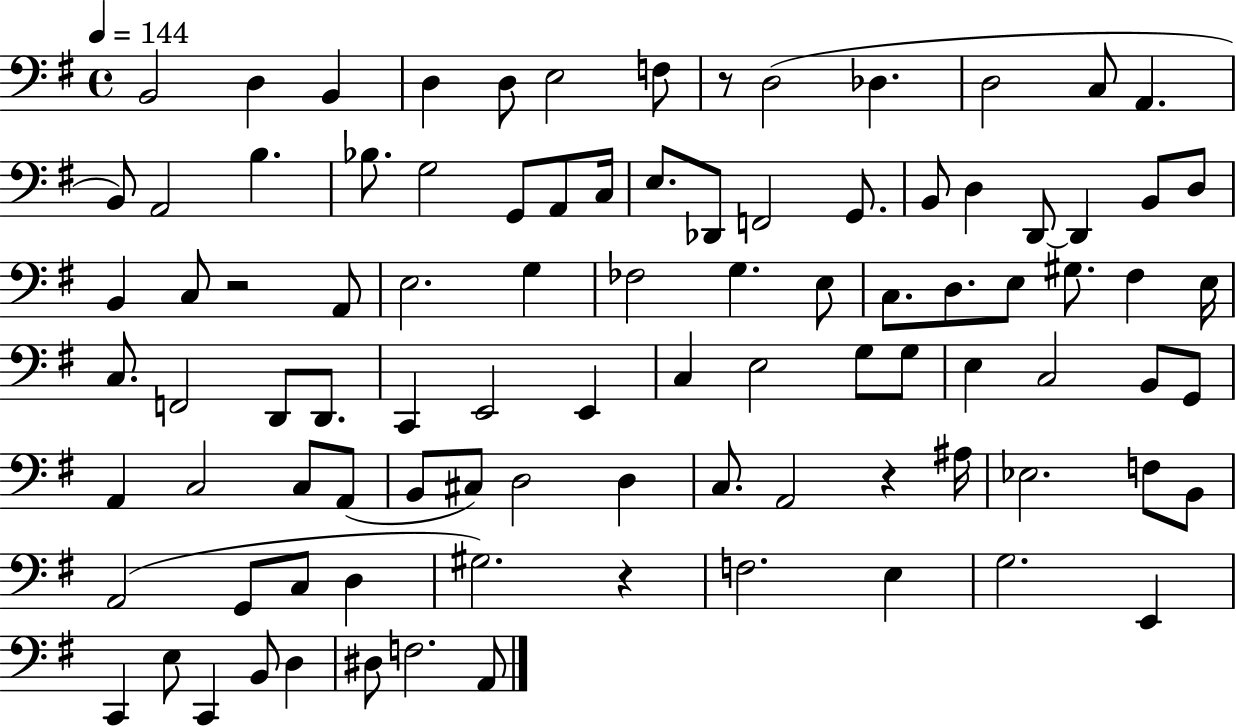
{
  \clef bass
  \time 4/4
  \defaultTimeSignature
  \key g \major
  \tempo 4 = 144
  b,2 d4 b,4 | d4 d8 e2 f8 | r8 d2( des4. | d2 c8 a,4. | \break b,8) a,2 b4. | bes8. g2 g,8 a,8 c16 | e8. des,8 f,2 g,8. | b,8 d4 d,8~ d,4 b,8 d8 | \break b,4 c8 r2 a,8 | e2. g4 | fes2 g4. e8 | c8. d8. e8 gis8. fis4 e16 | \break c8. f,2 d,8 d,8. | c,4 e,2 e,4 | c4 e2 g8 g8 | e4 c2 b,8 g,8 | \break a,4 c2 c8 a,8( | b,8 cis8) d2 d4 | c8. a,2 r4 ais16 | ees2. f8 b,8 | \break a,2( g,8 c8 d4 | gis2.) r4 | f2. e4 | g2. e,4 | \break c,4 e8 c,4 b,8 d4 | dis8 f2. a,8 | \bar "|."
}